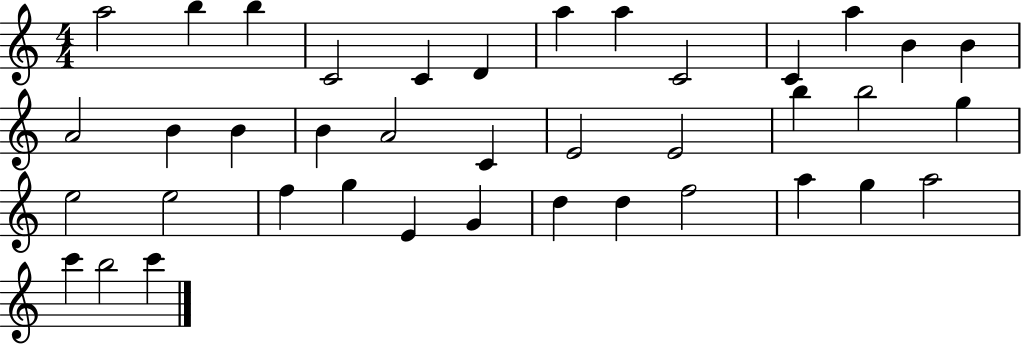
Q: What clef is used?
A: treble